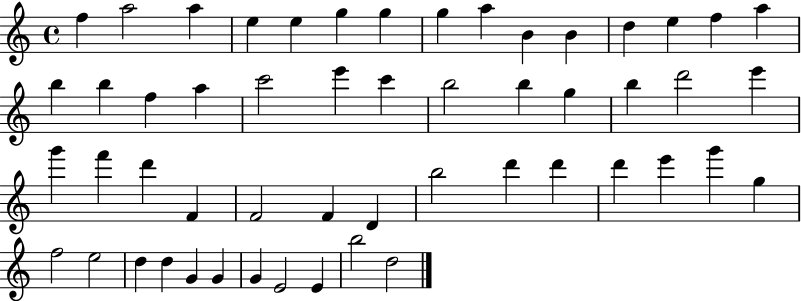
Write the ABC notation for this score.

X:1
T:
M:C
L:1/8
K:C
f2 a4 a2 | e2 e2 g2 g2 | g2 a2 B2 B2 | d2 e2 f2 a2 |
b2 b2 f2 a2 | c'4 e'2 c'2 | b4 b2 g2 | b2 d'4 e'2 |
g'2 f'2 d'2 F2 | F4 F2 D2 | b4 d'2 d'2 | d'2 e'2 g'2 g2 |
f4 e4 | d2 d2 G2 G2 | G2 E4 E2 | b4 d4 |]